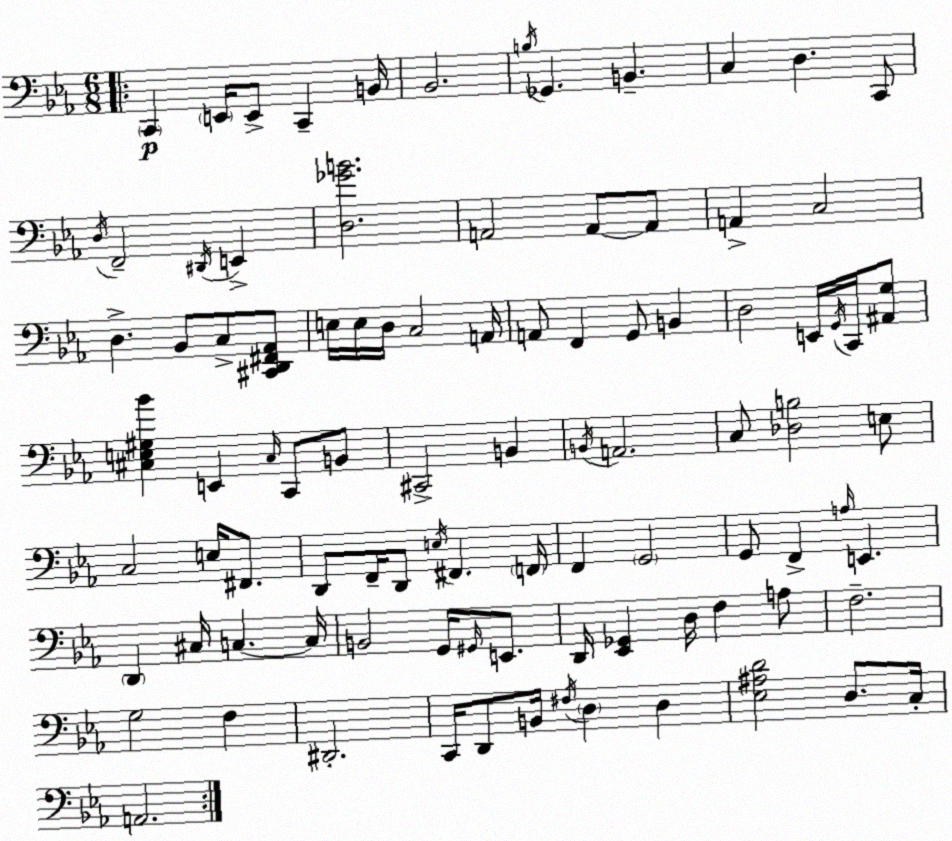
X:1
T:
M:6/8
L:1/8
K:Eb clef=bass
|: !p!C,,2 =E,,/2 !accent!=E,, !tenuto!C,,2 =B,,/2 | B,,6 | {/=B,/2} _G,,3 !tenuto!=B,,3 | C,2 D,3 C,, |
{/D,/2} !tenuto!F,,4 {/^D,,/2} !accent!=E,,2 | [D,_G=B]6 | =A,,4 =A,,- =A,, | !accent!=A,,2 C,4 |
!accent!D,3 B,, !accent!C, [^C,,D,,^F,,A,,] | =E,/2 =E,/2 D,/2 C,4 =A,,/2 | =A,, F,,2 G,, =B,,2 | D,4 =E,,/2 {/G,,/2} C,,/2 [^A,,G,] |
[^C,=E,^G,B]2 =E,,2 {^C,/2} =C,, =B,, | !accent!^C,,4 =B,,2 | {/=B,,/2} =A,,6 | C, [_D,=B,]4 =E, |
C,4 =E,/2 ^F,,3/2 | D,, !tenuto!F,,/2 D,, {/=E,/2} ^F,,3 =F,,/2 | F,,2 G,,4 | G,, !accent!F,,2 {=A,/2} =E,,3 |
D,,2 ^C,/2 =C,3- =C,/2 | =B,,4 G,,/2 {^G,,/2} =E,,3/2 | D,,/2 [E,,_G,,]2 D,/2 F,2 =A, | !tenuto!F,6 |
G,4 F,2 | .^D,,6 | C,,/2 D,, =B,,/2 {/^F,/2} D,2 D,2 | [E,^A,D]4 D,3/2 .C,/2 |
=A,,6 :|